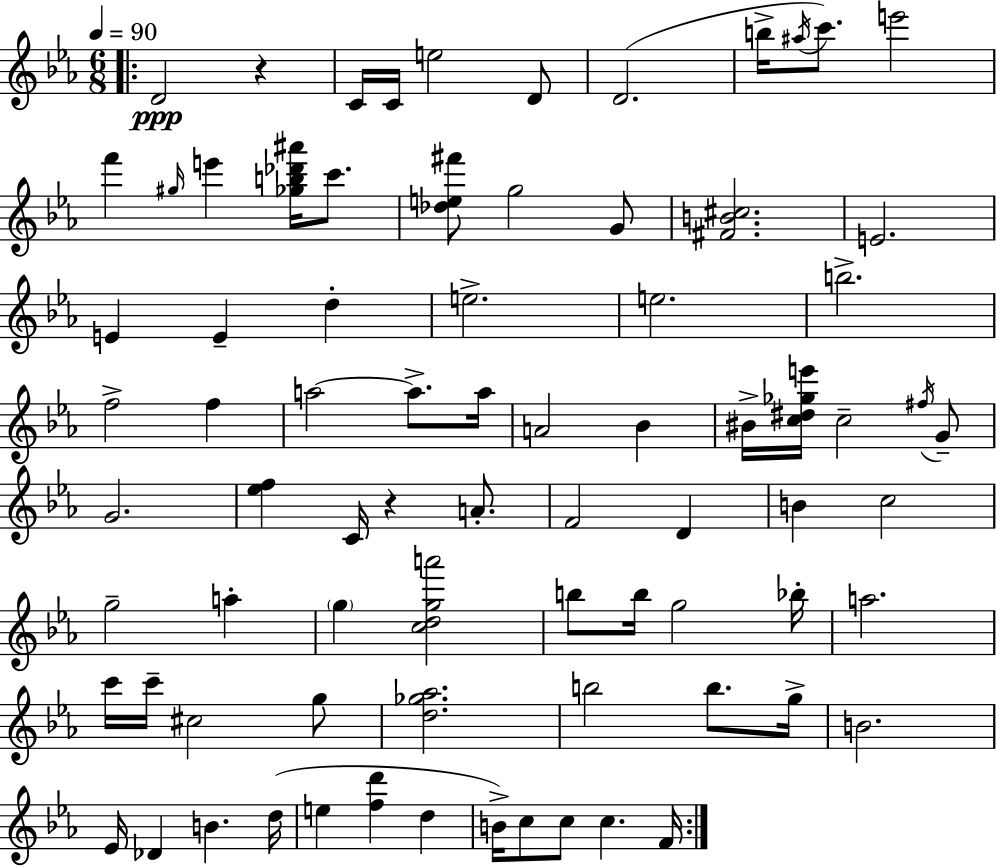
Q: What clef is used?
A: treble